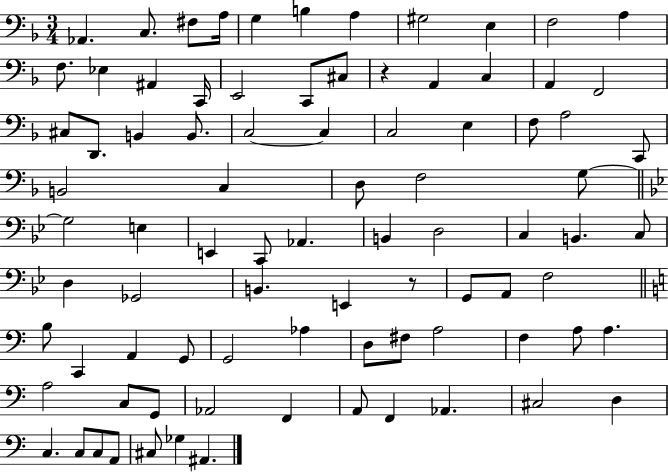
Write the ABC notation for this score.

X:1
T:
M:3/4
L:1/8
K:F clef=bass
_A,,3 C,3/2 ^F, =A,/2 | G,2 =B,2 A,2 | ^G,4 E,2 | F,4 A,2 |
F,3/2 _E,2 ^A,,2 C,,/2 | E,,4 C,, ^C, | z2 A,,2 C,2 | A,,2 F,,4 |
^C, D,,3/2 =B,,2 =B,,3/2 | C,4- C,2 | C,4 E,2 | F, A,4 C,, |
=B,,4 C,2 | D, F,4 G,- ||
K:Bb clef=bass
G,4 =E,2 | =E,,2 C,, _A,,3 | =B,,2 D,4 | C,2 =B,,3 C, |
D,2 _G,,4 | =B,,3 =E,,2 z | G,, A,, F,4 ||
K:Am clef=bass
B, C,,2 A,,2 G,, | G,,4 _A,2 | D, ^F, A,4 | F,2 A, A,3 |
A,4 C, G,, | _A,,4 F,,2 | A,, F,,2 _A,,3 | ^C,4 D,2 |
C,3 C, C, A,, | ^C, _G,2 ^A,,3 |]